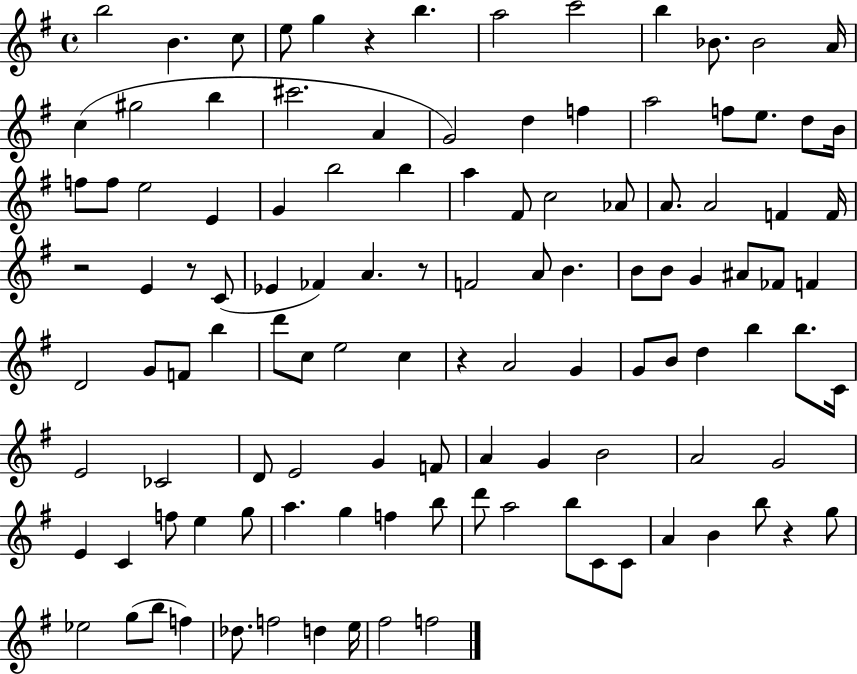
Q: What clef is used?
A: treble